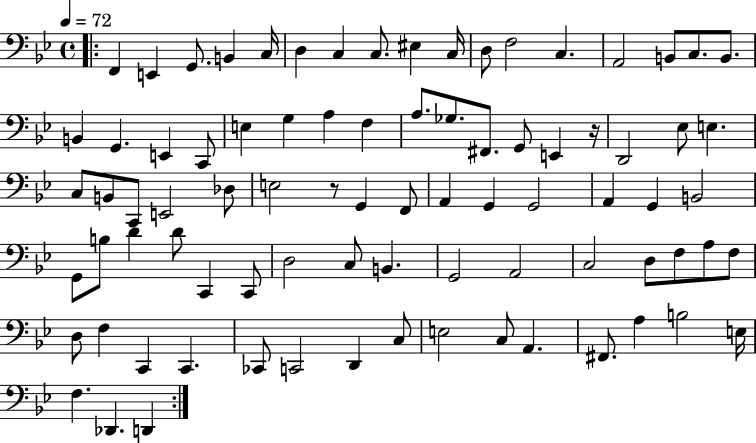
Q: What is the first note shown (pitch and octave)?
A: F2